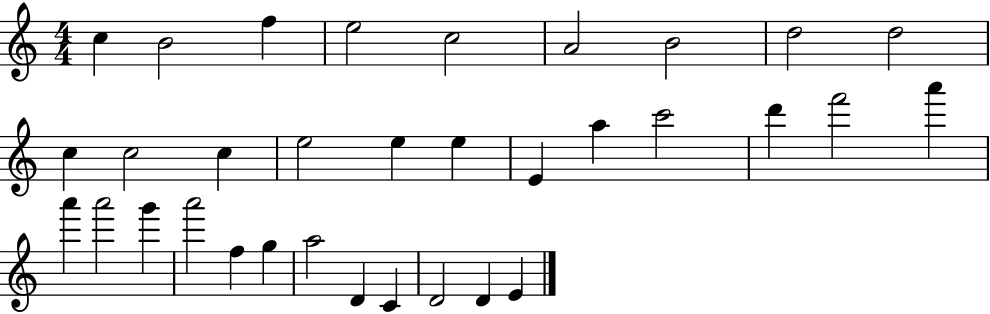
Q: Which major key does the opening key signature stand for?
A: C major